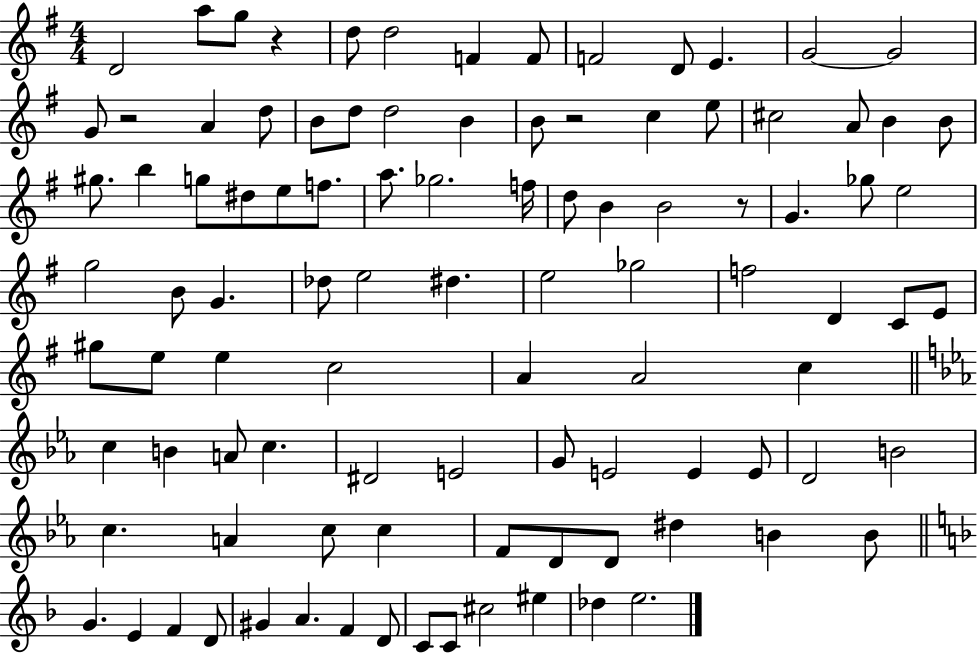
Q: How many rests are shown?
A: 4